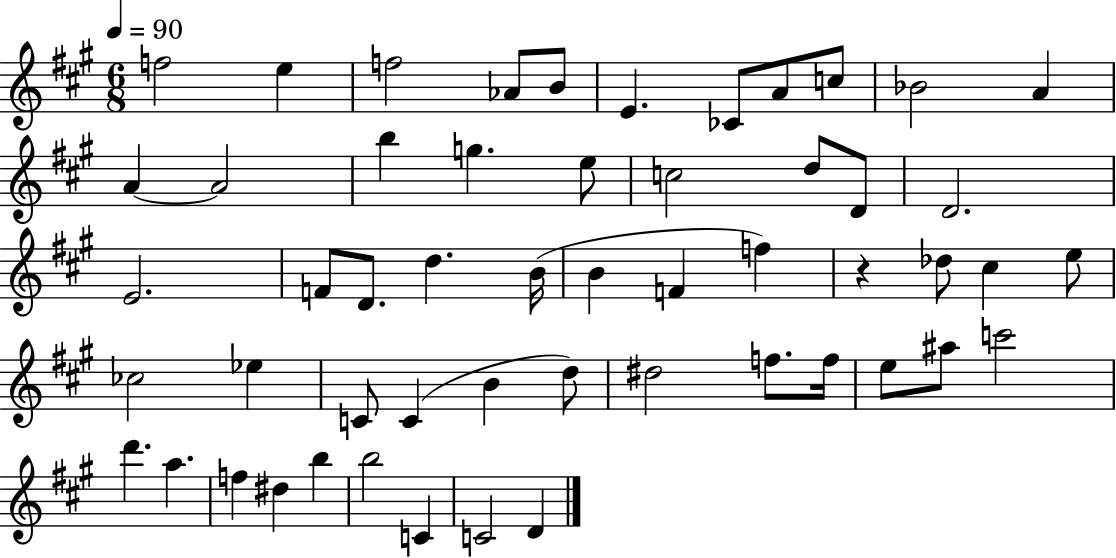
{
  \clef treble
  \numericTimeSignature
  \time 6/8
  \key a \major
  \tempo 4 = 90
  f''2 e''4 | f''2 aes'8 b'8 | e'4. ces'8 a'8 c''8 | bes'2 a'4 | \break a'4~ a'2 | b''4 g''4. e''8 | c''2 d''8 d'8 | d'2. | \break e'2. | f'8 d'8. d''4. b'16( | b'4 f'4 f''4) | r4 des''8 cis''4 e''8 | \break ces''2 ees''4 | c'8 c'4( b'4 d''8) | dis''2 f''8. f''16 | e''8 ais''8 c'''2 | \break d'''4. a''4. | f''4 dis''4 b''4 | b''2 c'4 | c'2 d'4 | \break \bar "|."
}